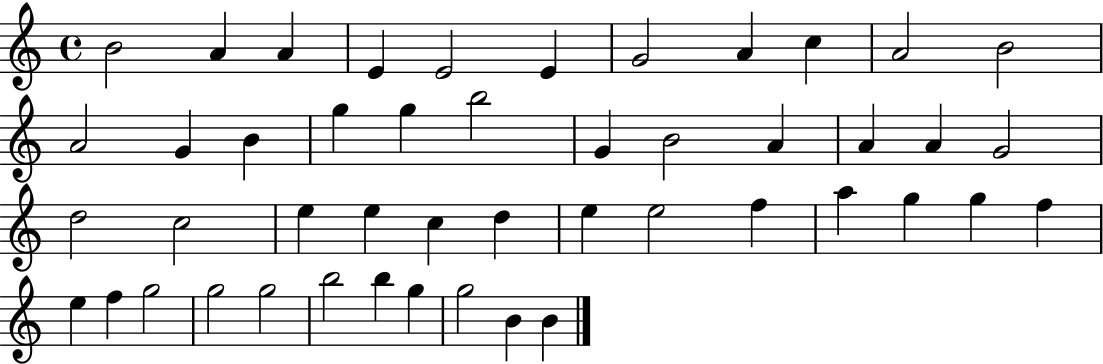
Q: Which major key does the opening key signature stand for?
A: C major